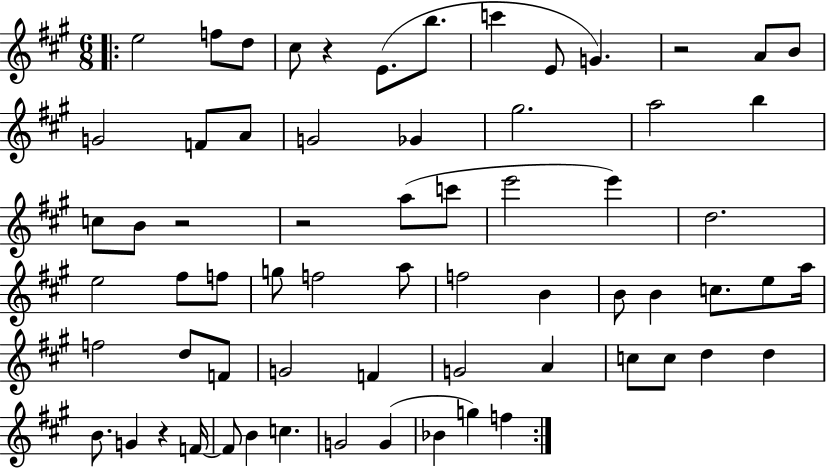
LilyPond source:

{
  \clef treble
  \numericTimeSignature
  \time 6/8
  \key a \major
  \repeat volta 2 { \bar ".|:" e''2 f''8 d''8 | cis''8 r4 e'8.( b''8. | c'''4 e'8 g'4.) | r2 a'8 b'8 | \break g'2 f'8 a'8 | g'2 ges'4 | gis''2. | a''2 b''4 | \break c''8 b'8 r2 | r2 a''8( c'''8 | e'''2 e'''4) | d''2. | \break e''2 fis''8 f''8 | g''8 f''2 a''8 | f''2 b'4 | b'8 b'4 c''8. e''8 a''16 | \break f''2 d''8 f'8 | g'2 f'4 | g'2 a'4 | c''8 c''8 d''4 d''4 | \break b'8. g'4 r4 f'16~ | f'8 b'4 c''4. | g'2 g'4( | bes'4 g''4) f''4 | \break }
}